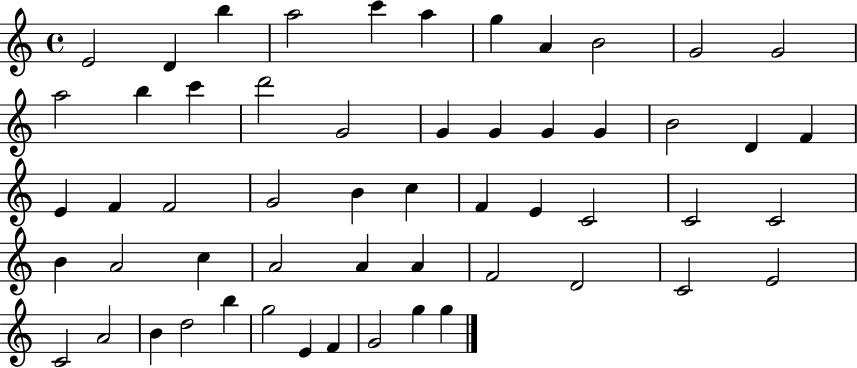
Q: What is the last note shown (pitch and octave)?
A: G5